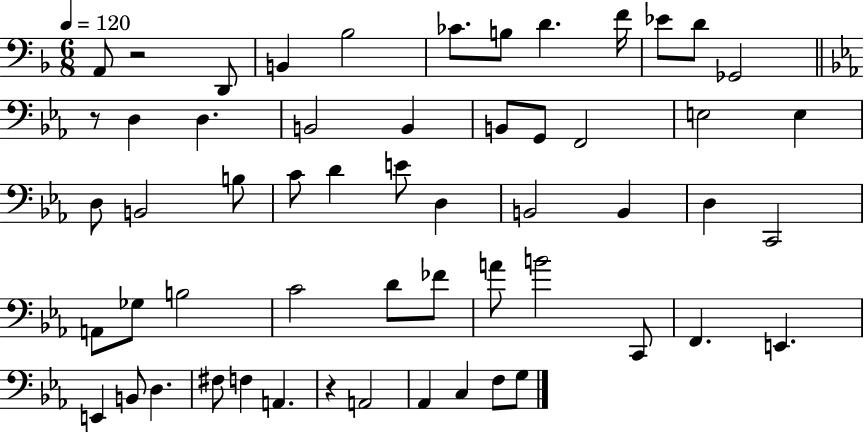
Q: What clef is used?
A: bass